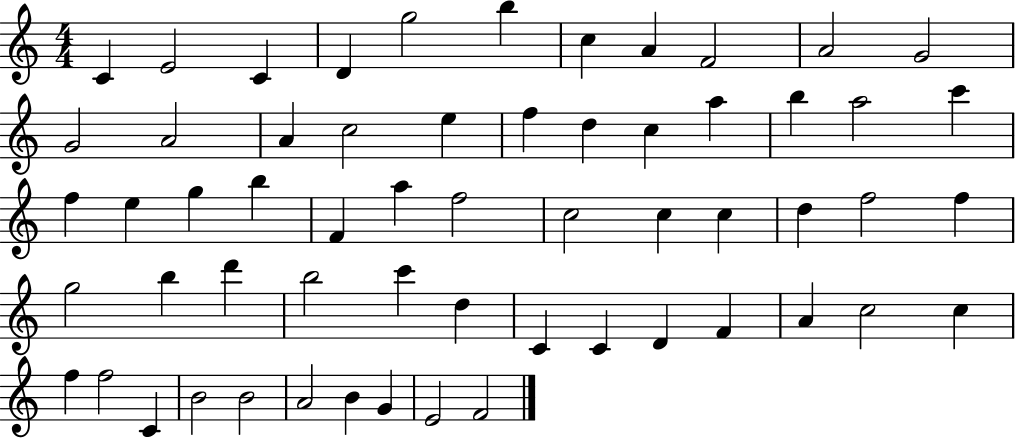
{
  \clef treble
  \numericTimeSignature
  \time 4/4
  \key c \major
  c'4 e'2 c'4 | d'4 g''2 b''4 | c''4 a'4 f'2 | a'2 g'2 | \break g'2 a'2 | a'4 c''2 e''4 | f''4 d''4 c''4 a''4 | b''4 a''2 c'''4 | \break f''4 e''4 g''4 b''4 | f'4 a''4 f''2 | c''2 c''4 c''4 | d''4 f''2 f''4 | \break g''2 b''4 d'''4 | b''2 c'''4 d''4 | c'4 c'4 d'4 f'4 | a'4 c''2 c''4 | \break f''4 f''2 c'4 | b'2 b'2 | a'2 b'4 g'4 | e'2 f'2 | \break \bar "|."
}